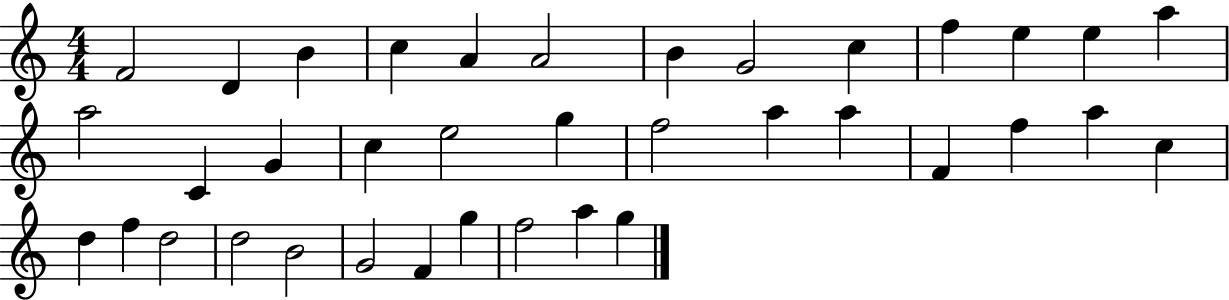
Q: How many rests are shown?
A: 0